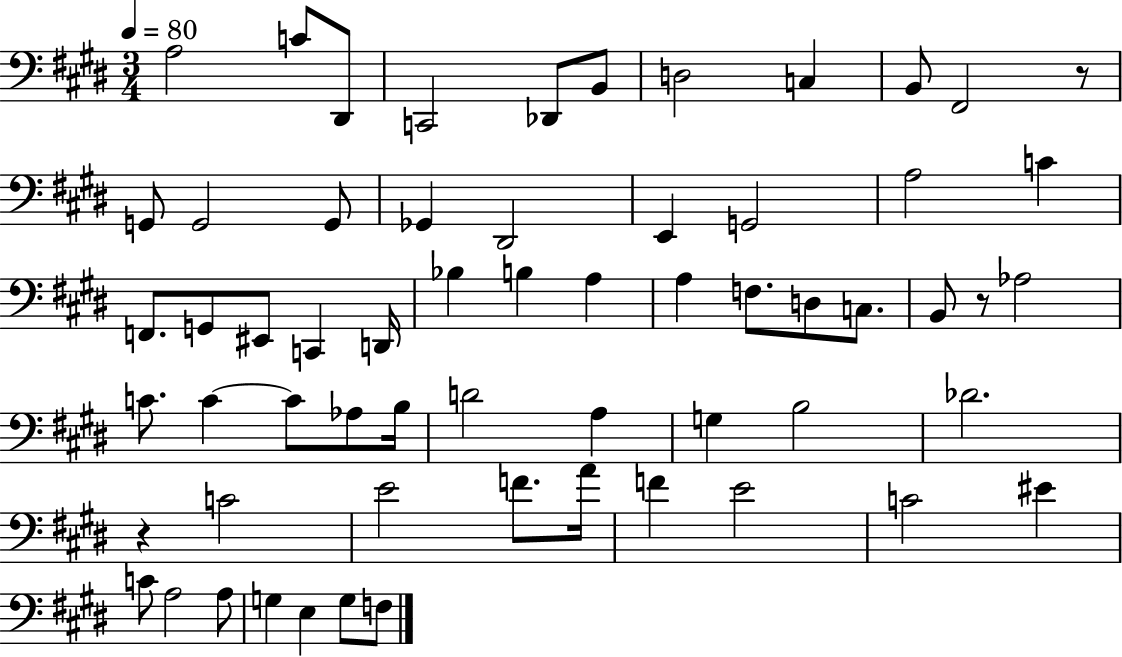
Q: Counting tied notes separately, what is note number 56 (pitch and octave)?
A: E3